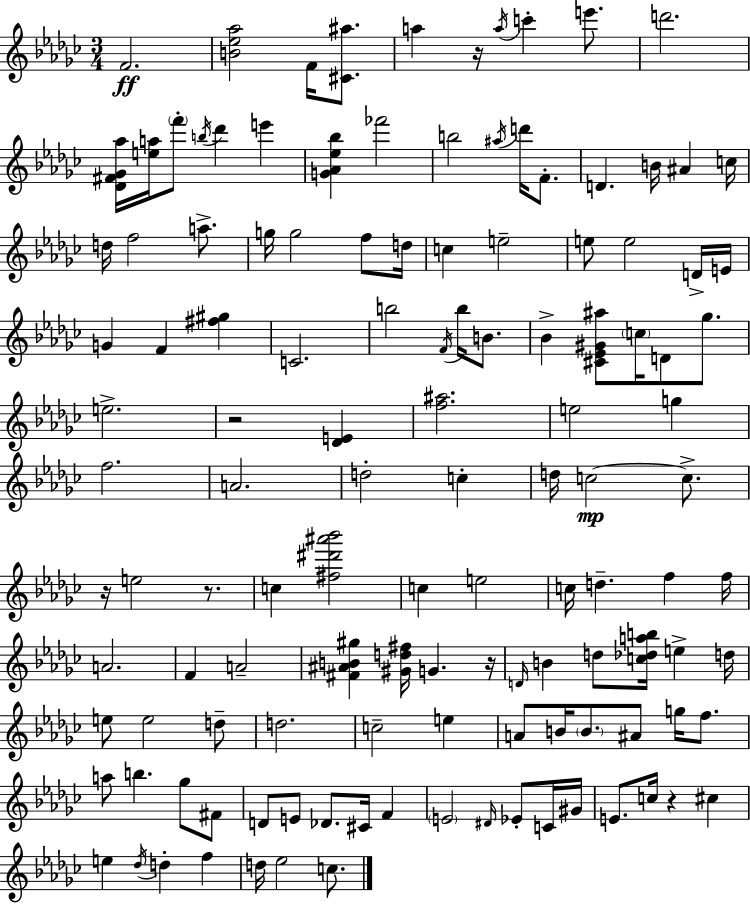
{
  \clef treble
  \numericTimeSignature
  \time 3/4
  \key ees \minor
  f'2.\ff | <b' ees'' aes''>2 f'16 <cis' ais''>8. | a''4 r16 \acciaccatura { a''16 } c'''4-. e'''8. | d'''2. | \break <des' fis' ges' aes''>16 <e'' a''>16 \parenthesize f'''8-. \acciaccatura { b''16 } des'''4 e'''4 | <g' aes' ees'' bes''>4 fes'''2 | b''2 \acciaccatura { ais''16 } d'''16 f'8.-. | d'4. b'16 ais'4 c''16 | \break d''16 f''2 a''8.-> | g''16 g''2 f''8 d''16 | c''4 e''2-- | e''8 e''2 d'16-> e'16 | \break g'4 f'4 <fis'' gis''>4 | c'2. | b''2 \acciaccatura { f'16 } b''16 b'8. | bes'4-> <cis' ees' gis' ais''>8 \parenthesize c''16 d'8 ges''8. | \break e''2.-> | r2 <des' e'>4 | <f'' ais''>2. | e''2 g''4 | \break f''2. | a'2. | d''2-. c''4-. | d''16 c''2~\mp c''8.-> | \break r16 e''2 r8. | c''4 <fis'' dis''' ais''' bes'''>2 | c''4 e''2 | c''16 d''4.-- f''4 f''16 | \break a'2. | f'4 a'2-- | <fis' ais' b' gis''>4 <gis' d'' fis''>16 g'4. r16 | \grace { d'16 } b'4 d''8 <c'' des'' a'' b''>16 e''4-> d''16 | \break e''8 e''2 d''8-- | d''2. | c''2-- e''4 | a'8 b'16 \parenthesize b'8. ais'8 g''16 f''8. | \break a''8 b''4. ges''8 fis'8 | d'8 e'8 des'8. cis'16 f'4 | \parenthesize e'2 \grace { dis'16 } ees'8-. c'16 gis'16 | e'8. c''16 r4 cis''4 | \break e''4 \acciaccatura { des''16 } d''4-. f''4 | d''16 ees''2 c''8. | \bar "|."
}